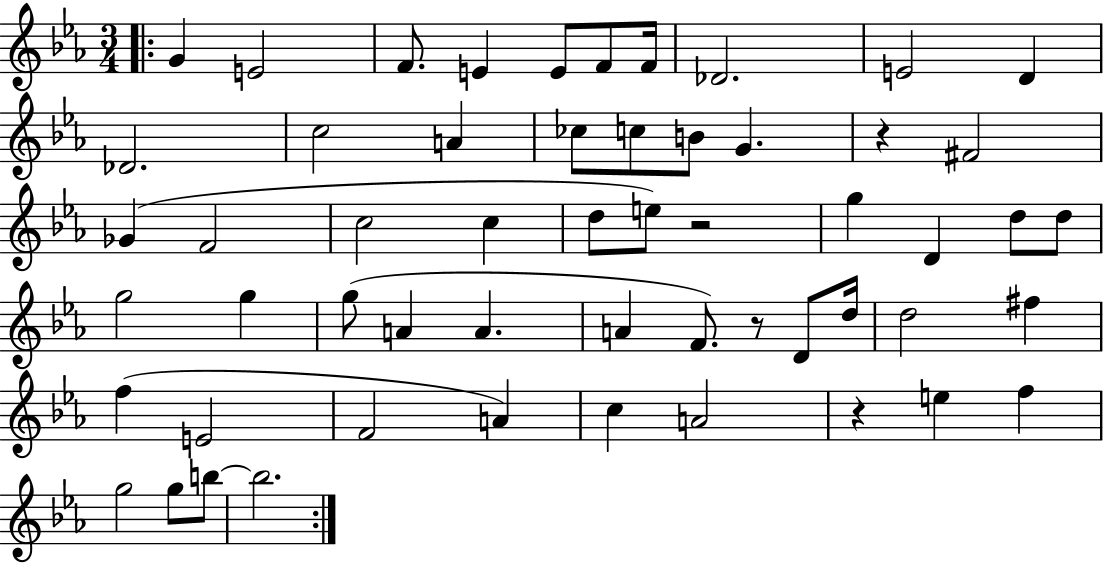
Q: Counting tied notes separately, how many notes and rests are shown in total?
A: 55